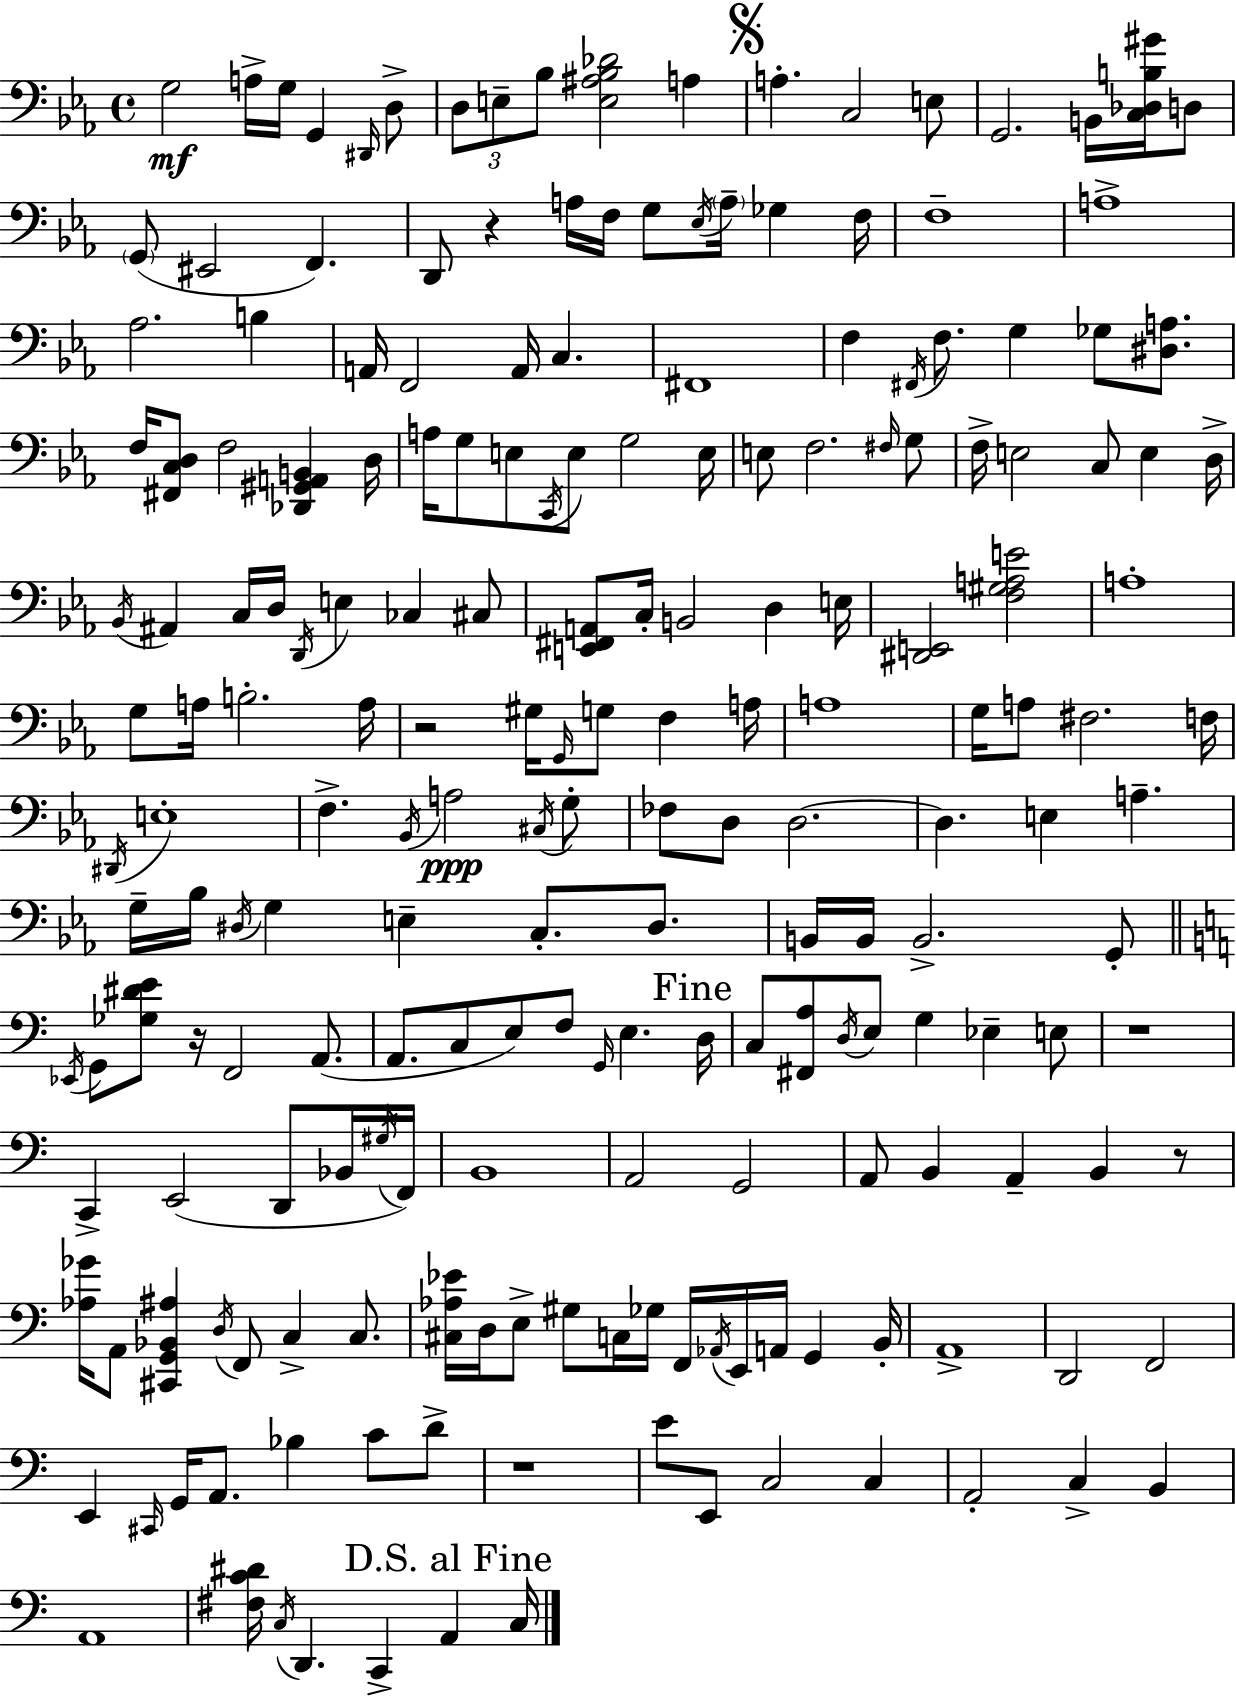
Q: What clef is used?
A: bass